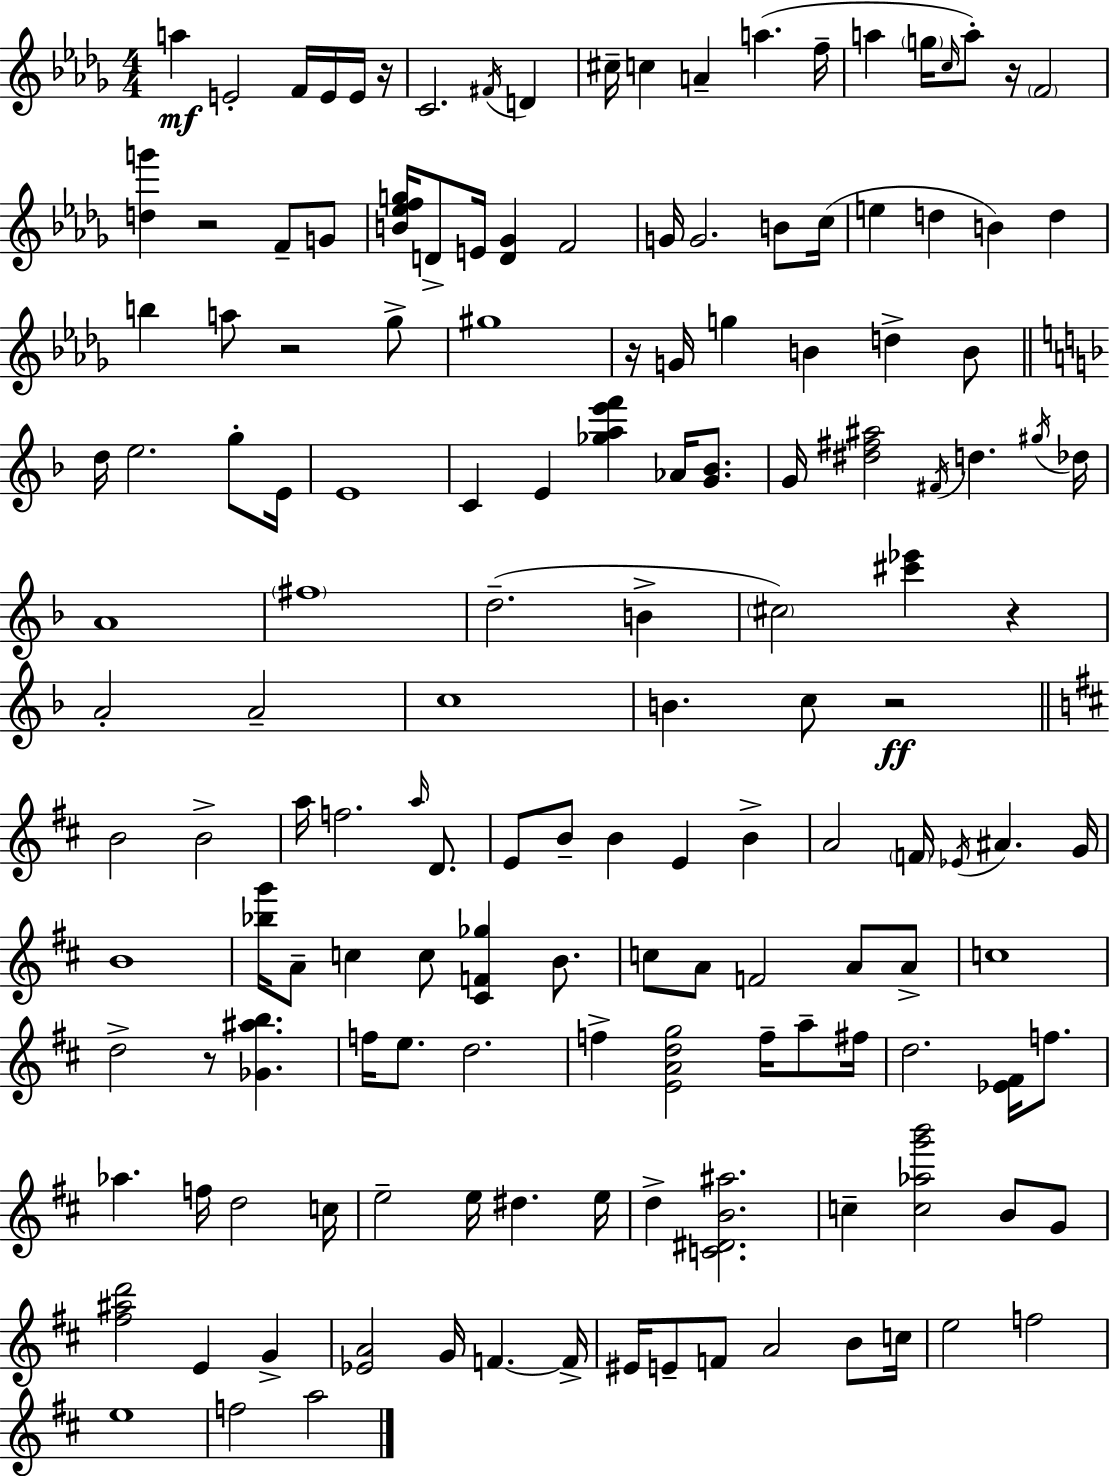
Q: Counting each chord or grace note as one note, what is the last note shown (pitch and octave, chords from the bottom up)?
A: A5